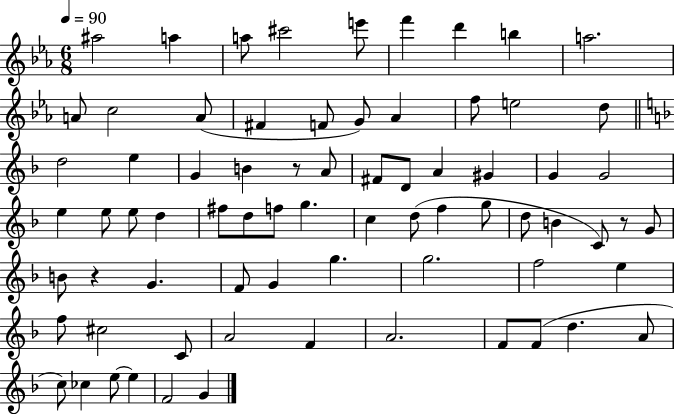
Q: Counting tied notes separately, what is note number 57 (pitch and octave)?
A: C4